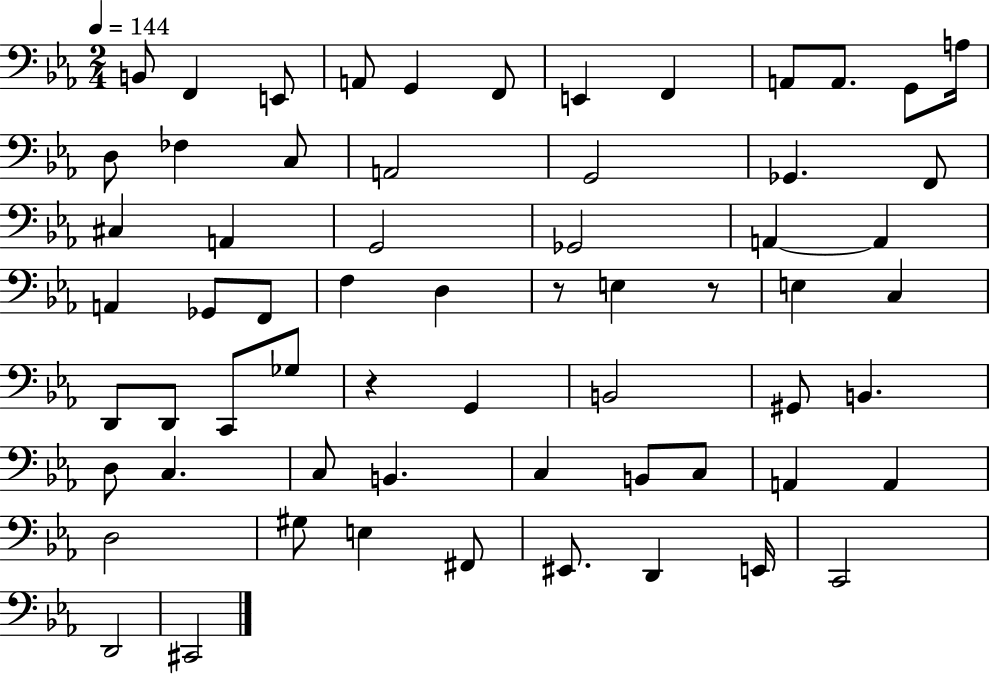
B2/e F2/q E2/e A2/e G2/q F2/e E2/q F2/q A2/e A2/e. G2/e A3/s D3/e Fb3/q C3/e A2/h G2/h Gb2/q. F2/e C#3/q A2/q G2/h Gb2/h A2/q A2/q A2/q Gb2/e F2/e F3/q D3/q R/e E3/q R/e E3/q C3/q D2/e D2/e C2/e Gb3/e R/q G2/q B2/h G#2/e B2/q. D3/e C3/q. C3/e B2/q. C3/q B2/e C3/e A2/q A2/q D3/h G#3/e E3/q F#2/e E#2/e. D2/q E2/s C2/h D2/h C#2/h